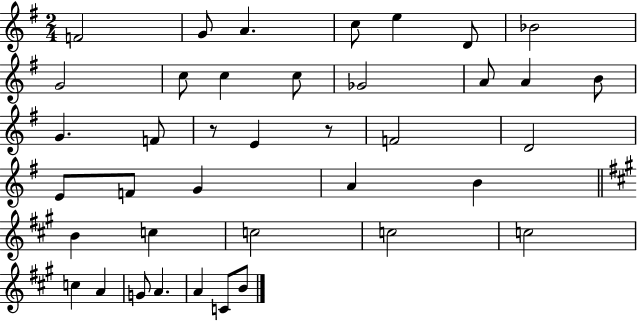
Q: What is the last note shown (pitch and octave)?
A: B4